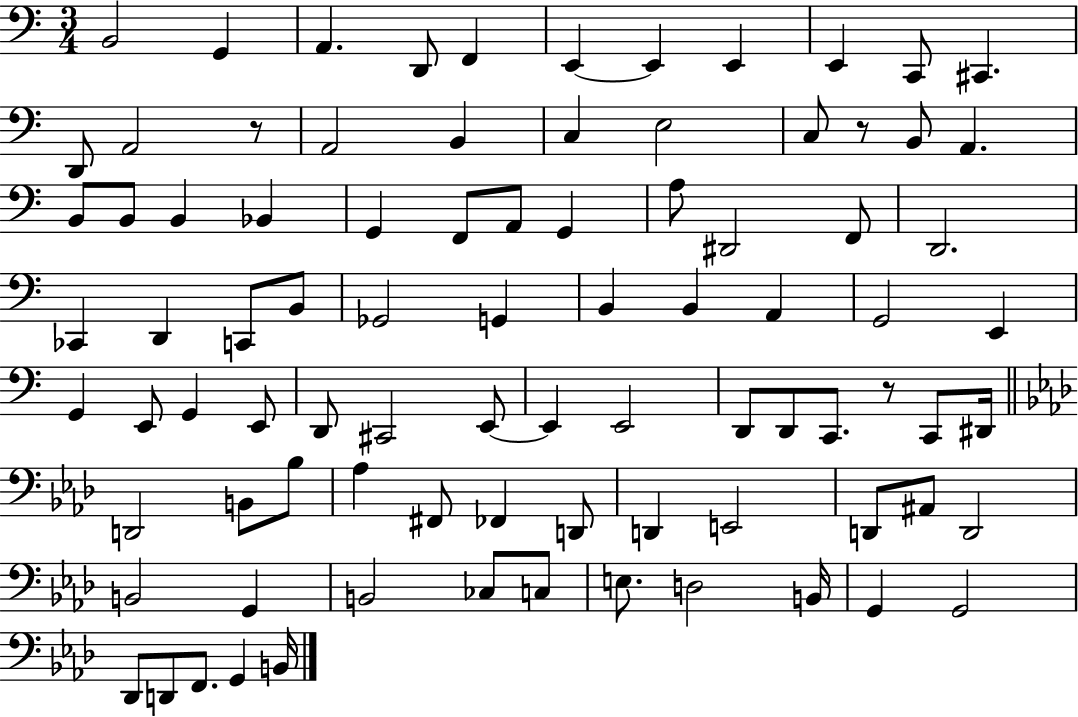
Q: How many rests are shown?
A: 3